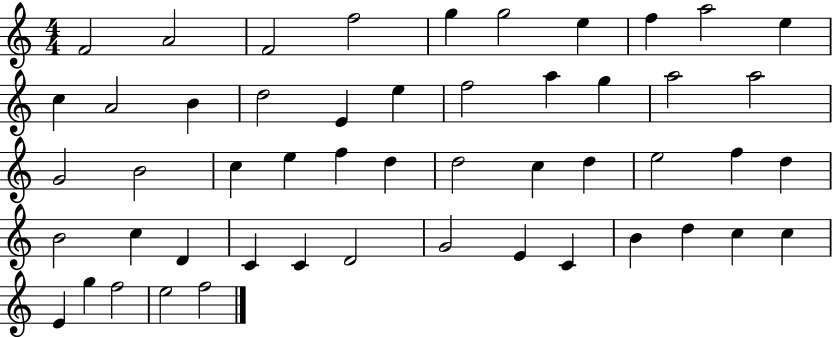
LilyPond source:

{
  \clef treble
  \numericTimeSignature
  \time 4/4
  \key c \major
  f'2 a'2 | f'2 f''2 | g''4 g''2 e''4 | f''4 a''2 e''4 | \break c''4 a'2 b'4 | d''2 e'4 e''4 | f''2 a''4 g''4 | a''2 a''2 | \break g'2 b'2 | c''4 e''4 f''4 d''4 | d''2 c''4 d''4 | e''2 f''4 d''4 | \break b'2 c''4 d'4 | c'4 c'4 d'2 | g'2 e'4 c'4 | b'4 d''4 c''4 c''4 | \break e'4 g''4 f''2 | e''2 f''2 | \bar "|."
}